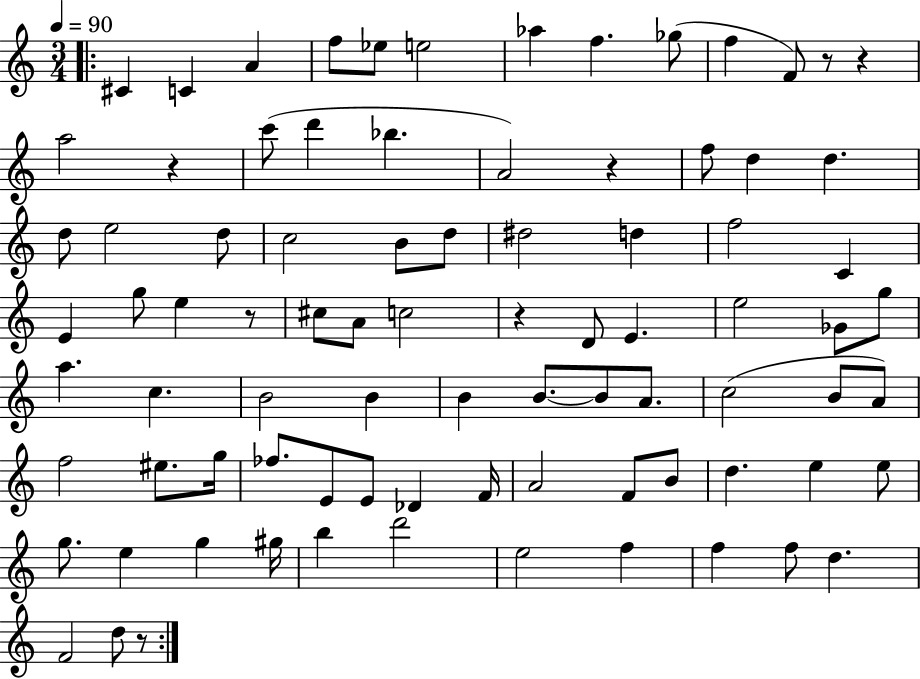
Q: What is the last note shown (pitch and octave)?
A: D5